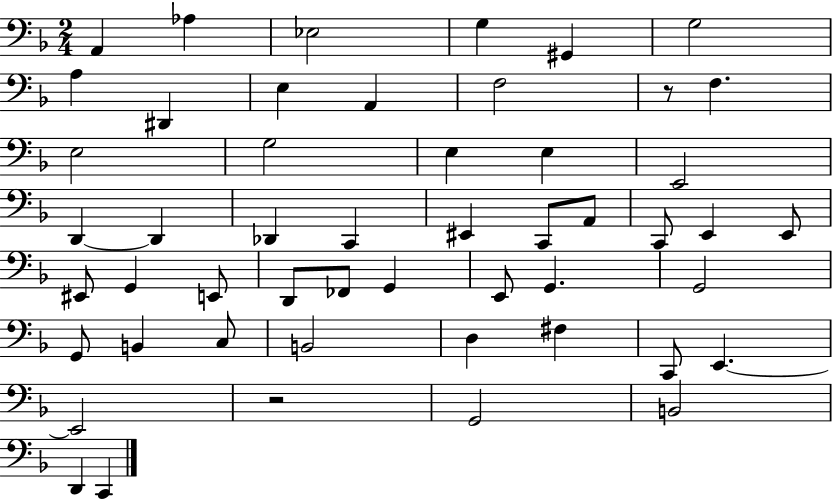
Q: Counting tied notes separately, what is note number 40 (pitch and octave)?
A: B2